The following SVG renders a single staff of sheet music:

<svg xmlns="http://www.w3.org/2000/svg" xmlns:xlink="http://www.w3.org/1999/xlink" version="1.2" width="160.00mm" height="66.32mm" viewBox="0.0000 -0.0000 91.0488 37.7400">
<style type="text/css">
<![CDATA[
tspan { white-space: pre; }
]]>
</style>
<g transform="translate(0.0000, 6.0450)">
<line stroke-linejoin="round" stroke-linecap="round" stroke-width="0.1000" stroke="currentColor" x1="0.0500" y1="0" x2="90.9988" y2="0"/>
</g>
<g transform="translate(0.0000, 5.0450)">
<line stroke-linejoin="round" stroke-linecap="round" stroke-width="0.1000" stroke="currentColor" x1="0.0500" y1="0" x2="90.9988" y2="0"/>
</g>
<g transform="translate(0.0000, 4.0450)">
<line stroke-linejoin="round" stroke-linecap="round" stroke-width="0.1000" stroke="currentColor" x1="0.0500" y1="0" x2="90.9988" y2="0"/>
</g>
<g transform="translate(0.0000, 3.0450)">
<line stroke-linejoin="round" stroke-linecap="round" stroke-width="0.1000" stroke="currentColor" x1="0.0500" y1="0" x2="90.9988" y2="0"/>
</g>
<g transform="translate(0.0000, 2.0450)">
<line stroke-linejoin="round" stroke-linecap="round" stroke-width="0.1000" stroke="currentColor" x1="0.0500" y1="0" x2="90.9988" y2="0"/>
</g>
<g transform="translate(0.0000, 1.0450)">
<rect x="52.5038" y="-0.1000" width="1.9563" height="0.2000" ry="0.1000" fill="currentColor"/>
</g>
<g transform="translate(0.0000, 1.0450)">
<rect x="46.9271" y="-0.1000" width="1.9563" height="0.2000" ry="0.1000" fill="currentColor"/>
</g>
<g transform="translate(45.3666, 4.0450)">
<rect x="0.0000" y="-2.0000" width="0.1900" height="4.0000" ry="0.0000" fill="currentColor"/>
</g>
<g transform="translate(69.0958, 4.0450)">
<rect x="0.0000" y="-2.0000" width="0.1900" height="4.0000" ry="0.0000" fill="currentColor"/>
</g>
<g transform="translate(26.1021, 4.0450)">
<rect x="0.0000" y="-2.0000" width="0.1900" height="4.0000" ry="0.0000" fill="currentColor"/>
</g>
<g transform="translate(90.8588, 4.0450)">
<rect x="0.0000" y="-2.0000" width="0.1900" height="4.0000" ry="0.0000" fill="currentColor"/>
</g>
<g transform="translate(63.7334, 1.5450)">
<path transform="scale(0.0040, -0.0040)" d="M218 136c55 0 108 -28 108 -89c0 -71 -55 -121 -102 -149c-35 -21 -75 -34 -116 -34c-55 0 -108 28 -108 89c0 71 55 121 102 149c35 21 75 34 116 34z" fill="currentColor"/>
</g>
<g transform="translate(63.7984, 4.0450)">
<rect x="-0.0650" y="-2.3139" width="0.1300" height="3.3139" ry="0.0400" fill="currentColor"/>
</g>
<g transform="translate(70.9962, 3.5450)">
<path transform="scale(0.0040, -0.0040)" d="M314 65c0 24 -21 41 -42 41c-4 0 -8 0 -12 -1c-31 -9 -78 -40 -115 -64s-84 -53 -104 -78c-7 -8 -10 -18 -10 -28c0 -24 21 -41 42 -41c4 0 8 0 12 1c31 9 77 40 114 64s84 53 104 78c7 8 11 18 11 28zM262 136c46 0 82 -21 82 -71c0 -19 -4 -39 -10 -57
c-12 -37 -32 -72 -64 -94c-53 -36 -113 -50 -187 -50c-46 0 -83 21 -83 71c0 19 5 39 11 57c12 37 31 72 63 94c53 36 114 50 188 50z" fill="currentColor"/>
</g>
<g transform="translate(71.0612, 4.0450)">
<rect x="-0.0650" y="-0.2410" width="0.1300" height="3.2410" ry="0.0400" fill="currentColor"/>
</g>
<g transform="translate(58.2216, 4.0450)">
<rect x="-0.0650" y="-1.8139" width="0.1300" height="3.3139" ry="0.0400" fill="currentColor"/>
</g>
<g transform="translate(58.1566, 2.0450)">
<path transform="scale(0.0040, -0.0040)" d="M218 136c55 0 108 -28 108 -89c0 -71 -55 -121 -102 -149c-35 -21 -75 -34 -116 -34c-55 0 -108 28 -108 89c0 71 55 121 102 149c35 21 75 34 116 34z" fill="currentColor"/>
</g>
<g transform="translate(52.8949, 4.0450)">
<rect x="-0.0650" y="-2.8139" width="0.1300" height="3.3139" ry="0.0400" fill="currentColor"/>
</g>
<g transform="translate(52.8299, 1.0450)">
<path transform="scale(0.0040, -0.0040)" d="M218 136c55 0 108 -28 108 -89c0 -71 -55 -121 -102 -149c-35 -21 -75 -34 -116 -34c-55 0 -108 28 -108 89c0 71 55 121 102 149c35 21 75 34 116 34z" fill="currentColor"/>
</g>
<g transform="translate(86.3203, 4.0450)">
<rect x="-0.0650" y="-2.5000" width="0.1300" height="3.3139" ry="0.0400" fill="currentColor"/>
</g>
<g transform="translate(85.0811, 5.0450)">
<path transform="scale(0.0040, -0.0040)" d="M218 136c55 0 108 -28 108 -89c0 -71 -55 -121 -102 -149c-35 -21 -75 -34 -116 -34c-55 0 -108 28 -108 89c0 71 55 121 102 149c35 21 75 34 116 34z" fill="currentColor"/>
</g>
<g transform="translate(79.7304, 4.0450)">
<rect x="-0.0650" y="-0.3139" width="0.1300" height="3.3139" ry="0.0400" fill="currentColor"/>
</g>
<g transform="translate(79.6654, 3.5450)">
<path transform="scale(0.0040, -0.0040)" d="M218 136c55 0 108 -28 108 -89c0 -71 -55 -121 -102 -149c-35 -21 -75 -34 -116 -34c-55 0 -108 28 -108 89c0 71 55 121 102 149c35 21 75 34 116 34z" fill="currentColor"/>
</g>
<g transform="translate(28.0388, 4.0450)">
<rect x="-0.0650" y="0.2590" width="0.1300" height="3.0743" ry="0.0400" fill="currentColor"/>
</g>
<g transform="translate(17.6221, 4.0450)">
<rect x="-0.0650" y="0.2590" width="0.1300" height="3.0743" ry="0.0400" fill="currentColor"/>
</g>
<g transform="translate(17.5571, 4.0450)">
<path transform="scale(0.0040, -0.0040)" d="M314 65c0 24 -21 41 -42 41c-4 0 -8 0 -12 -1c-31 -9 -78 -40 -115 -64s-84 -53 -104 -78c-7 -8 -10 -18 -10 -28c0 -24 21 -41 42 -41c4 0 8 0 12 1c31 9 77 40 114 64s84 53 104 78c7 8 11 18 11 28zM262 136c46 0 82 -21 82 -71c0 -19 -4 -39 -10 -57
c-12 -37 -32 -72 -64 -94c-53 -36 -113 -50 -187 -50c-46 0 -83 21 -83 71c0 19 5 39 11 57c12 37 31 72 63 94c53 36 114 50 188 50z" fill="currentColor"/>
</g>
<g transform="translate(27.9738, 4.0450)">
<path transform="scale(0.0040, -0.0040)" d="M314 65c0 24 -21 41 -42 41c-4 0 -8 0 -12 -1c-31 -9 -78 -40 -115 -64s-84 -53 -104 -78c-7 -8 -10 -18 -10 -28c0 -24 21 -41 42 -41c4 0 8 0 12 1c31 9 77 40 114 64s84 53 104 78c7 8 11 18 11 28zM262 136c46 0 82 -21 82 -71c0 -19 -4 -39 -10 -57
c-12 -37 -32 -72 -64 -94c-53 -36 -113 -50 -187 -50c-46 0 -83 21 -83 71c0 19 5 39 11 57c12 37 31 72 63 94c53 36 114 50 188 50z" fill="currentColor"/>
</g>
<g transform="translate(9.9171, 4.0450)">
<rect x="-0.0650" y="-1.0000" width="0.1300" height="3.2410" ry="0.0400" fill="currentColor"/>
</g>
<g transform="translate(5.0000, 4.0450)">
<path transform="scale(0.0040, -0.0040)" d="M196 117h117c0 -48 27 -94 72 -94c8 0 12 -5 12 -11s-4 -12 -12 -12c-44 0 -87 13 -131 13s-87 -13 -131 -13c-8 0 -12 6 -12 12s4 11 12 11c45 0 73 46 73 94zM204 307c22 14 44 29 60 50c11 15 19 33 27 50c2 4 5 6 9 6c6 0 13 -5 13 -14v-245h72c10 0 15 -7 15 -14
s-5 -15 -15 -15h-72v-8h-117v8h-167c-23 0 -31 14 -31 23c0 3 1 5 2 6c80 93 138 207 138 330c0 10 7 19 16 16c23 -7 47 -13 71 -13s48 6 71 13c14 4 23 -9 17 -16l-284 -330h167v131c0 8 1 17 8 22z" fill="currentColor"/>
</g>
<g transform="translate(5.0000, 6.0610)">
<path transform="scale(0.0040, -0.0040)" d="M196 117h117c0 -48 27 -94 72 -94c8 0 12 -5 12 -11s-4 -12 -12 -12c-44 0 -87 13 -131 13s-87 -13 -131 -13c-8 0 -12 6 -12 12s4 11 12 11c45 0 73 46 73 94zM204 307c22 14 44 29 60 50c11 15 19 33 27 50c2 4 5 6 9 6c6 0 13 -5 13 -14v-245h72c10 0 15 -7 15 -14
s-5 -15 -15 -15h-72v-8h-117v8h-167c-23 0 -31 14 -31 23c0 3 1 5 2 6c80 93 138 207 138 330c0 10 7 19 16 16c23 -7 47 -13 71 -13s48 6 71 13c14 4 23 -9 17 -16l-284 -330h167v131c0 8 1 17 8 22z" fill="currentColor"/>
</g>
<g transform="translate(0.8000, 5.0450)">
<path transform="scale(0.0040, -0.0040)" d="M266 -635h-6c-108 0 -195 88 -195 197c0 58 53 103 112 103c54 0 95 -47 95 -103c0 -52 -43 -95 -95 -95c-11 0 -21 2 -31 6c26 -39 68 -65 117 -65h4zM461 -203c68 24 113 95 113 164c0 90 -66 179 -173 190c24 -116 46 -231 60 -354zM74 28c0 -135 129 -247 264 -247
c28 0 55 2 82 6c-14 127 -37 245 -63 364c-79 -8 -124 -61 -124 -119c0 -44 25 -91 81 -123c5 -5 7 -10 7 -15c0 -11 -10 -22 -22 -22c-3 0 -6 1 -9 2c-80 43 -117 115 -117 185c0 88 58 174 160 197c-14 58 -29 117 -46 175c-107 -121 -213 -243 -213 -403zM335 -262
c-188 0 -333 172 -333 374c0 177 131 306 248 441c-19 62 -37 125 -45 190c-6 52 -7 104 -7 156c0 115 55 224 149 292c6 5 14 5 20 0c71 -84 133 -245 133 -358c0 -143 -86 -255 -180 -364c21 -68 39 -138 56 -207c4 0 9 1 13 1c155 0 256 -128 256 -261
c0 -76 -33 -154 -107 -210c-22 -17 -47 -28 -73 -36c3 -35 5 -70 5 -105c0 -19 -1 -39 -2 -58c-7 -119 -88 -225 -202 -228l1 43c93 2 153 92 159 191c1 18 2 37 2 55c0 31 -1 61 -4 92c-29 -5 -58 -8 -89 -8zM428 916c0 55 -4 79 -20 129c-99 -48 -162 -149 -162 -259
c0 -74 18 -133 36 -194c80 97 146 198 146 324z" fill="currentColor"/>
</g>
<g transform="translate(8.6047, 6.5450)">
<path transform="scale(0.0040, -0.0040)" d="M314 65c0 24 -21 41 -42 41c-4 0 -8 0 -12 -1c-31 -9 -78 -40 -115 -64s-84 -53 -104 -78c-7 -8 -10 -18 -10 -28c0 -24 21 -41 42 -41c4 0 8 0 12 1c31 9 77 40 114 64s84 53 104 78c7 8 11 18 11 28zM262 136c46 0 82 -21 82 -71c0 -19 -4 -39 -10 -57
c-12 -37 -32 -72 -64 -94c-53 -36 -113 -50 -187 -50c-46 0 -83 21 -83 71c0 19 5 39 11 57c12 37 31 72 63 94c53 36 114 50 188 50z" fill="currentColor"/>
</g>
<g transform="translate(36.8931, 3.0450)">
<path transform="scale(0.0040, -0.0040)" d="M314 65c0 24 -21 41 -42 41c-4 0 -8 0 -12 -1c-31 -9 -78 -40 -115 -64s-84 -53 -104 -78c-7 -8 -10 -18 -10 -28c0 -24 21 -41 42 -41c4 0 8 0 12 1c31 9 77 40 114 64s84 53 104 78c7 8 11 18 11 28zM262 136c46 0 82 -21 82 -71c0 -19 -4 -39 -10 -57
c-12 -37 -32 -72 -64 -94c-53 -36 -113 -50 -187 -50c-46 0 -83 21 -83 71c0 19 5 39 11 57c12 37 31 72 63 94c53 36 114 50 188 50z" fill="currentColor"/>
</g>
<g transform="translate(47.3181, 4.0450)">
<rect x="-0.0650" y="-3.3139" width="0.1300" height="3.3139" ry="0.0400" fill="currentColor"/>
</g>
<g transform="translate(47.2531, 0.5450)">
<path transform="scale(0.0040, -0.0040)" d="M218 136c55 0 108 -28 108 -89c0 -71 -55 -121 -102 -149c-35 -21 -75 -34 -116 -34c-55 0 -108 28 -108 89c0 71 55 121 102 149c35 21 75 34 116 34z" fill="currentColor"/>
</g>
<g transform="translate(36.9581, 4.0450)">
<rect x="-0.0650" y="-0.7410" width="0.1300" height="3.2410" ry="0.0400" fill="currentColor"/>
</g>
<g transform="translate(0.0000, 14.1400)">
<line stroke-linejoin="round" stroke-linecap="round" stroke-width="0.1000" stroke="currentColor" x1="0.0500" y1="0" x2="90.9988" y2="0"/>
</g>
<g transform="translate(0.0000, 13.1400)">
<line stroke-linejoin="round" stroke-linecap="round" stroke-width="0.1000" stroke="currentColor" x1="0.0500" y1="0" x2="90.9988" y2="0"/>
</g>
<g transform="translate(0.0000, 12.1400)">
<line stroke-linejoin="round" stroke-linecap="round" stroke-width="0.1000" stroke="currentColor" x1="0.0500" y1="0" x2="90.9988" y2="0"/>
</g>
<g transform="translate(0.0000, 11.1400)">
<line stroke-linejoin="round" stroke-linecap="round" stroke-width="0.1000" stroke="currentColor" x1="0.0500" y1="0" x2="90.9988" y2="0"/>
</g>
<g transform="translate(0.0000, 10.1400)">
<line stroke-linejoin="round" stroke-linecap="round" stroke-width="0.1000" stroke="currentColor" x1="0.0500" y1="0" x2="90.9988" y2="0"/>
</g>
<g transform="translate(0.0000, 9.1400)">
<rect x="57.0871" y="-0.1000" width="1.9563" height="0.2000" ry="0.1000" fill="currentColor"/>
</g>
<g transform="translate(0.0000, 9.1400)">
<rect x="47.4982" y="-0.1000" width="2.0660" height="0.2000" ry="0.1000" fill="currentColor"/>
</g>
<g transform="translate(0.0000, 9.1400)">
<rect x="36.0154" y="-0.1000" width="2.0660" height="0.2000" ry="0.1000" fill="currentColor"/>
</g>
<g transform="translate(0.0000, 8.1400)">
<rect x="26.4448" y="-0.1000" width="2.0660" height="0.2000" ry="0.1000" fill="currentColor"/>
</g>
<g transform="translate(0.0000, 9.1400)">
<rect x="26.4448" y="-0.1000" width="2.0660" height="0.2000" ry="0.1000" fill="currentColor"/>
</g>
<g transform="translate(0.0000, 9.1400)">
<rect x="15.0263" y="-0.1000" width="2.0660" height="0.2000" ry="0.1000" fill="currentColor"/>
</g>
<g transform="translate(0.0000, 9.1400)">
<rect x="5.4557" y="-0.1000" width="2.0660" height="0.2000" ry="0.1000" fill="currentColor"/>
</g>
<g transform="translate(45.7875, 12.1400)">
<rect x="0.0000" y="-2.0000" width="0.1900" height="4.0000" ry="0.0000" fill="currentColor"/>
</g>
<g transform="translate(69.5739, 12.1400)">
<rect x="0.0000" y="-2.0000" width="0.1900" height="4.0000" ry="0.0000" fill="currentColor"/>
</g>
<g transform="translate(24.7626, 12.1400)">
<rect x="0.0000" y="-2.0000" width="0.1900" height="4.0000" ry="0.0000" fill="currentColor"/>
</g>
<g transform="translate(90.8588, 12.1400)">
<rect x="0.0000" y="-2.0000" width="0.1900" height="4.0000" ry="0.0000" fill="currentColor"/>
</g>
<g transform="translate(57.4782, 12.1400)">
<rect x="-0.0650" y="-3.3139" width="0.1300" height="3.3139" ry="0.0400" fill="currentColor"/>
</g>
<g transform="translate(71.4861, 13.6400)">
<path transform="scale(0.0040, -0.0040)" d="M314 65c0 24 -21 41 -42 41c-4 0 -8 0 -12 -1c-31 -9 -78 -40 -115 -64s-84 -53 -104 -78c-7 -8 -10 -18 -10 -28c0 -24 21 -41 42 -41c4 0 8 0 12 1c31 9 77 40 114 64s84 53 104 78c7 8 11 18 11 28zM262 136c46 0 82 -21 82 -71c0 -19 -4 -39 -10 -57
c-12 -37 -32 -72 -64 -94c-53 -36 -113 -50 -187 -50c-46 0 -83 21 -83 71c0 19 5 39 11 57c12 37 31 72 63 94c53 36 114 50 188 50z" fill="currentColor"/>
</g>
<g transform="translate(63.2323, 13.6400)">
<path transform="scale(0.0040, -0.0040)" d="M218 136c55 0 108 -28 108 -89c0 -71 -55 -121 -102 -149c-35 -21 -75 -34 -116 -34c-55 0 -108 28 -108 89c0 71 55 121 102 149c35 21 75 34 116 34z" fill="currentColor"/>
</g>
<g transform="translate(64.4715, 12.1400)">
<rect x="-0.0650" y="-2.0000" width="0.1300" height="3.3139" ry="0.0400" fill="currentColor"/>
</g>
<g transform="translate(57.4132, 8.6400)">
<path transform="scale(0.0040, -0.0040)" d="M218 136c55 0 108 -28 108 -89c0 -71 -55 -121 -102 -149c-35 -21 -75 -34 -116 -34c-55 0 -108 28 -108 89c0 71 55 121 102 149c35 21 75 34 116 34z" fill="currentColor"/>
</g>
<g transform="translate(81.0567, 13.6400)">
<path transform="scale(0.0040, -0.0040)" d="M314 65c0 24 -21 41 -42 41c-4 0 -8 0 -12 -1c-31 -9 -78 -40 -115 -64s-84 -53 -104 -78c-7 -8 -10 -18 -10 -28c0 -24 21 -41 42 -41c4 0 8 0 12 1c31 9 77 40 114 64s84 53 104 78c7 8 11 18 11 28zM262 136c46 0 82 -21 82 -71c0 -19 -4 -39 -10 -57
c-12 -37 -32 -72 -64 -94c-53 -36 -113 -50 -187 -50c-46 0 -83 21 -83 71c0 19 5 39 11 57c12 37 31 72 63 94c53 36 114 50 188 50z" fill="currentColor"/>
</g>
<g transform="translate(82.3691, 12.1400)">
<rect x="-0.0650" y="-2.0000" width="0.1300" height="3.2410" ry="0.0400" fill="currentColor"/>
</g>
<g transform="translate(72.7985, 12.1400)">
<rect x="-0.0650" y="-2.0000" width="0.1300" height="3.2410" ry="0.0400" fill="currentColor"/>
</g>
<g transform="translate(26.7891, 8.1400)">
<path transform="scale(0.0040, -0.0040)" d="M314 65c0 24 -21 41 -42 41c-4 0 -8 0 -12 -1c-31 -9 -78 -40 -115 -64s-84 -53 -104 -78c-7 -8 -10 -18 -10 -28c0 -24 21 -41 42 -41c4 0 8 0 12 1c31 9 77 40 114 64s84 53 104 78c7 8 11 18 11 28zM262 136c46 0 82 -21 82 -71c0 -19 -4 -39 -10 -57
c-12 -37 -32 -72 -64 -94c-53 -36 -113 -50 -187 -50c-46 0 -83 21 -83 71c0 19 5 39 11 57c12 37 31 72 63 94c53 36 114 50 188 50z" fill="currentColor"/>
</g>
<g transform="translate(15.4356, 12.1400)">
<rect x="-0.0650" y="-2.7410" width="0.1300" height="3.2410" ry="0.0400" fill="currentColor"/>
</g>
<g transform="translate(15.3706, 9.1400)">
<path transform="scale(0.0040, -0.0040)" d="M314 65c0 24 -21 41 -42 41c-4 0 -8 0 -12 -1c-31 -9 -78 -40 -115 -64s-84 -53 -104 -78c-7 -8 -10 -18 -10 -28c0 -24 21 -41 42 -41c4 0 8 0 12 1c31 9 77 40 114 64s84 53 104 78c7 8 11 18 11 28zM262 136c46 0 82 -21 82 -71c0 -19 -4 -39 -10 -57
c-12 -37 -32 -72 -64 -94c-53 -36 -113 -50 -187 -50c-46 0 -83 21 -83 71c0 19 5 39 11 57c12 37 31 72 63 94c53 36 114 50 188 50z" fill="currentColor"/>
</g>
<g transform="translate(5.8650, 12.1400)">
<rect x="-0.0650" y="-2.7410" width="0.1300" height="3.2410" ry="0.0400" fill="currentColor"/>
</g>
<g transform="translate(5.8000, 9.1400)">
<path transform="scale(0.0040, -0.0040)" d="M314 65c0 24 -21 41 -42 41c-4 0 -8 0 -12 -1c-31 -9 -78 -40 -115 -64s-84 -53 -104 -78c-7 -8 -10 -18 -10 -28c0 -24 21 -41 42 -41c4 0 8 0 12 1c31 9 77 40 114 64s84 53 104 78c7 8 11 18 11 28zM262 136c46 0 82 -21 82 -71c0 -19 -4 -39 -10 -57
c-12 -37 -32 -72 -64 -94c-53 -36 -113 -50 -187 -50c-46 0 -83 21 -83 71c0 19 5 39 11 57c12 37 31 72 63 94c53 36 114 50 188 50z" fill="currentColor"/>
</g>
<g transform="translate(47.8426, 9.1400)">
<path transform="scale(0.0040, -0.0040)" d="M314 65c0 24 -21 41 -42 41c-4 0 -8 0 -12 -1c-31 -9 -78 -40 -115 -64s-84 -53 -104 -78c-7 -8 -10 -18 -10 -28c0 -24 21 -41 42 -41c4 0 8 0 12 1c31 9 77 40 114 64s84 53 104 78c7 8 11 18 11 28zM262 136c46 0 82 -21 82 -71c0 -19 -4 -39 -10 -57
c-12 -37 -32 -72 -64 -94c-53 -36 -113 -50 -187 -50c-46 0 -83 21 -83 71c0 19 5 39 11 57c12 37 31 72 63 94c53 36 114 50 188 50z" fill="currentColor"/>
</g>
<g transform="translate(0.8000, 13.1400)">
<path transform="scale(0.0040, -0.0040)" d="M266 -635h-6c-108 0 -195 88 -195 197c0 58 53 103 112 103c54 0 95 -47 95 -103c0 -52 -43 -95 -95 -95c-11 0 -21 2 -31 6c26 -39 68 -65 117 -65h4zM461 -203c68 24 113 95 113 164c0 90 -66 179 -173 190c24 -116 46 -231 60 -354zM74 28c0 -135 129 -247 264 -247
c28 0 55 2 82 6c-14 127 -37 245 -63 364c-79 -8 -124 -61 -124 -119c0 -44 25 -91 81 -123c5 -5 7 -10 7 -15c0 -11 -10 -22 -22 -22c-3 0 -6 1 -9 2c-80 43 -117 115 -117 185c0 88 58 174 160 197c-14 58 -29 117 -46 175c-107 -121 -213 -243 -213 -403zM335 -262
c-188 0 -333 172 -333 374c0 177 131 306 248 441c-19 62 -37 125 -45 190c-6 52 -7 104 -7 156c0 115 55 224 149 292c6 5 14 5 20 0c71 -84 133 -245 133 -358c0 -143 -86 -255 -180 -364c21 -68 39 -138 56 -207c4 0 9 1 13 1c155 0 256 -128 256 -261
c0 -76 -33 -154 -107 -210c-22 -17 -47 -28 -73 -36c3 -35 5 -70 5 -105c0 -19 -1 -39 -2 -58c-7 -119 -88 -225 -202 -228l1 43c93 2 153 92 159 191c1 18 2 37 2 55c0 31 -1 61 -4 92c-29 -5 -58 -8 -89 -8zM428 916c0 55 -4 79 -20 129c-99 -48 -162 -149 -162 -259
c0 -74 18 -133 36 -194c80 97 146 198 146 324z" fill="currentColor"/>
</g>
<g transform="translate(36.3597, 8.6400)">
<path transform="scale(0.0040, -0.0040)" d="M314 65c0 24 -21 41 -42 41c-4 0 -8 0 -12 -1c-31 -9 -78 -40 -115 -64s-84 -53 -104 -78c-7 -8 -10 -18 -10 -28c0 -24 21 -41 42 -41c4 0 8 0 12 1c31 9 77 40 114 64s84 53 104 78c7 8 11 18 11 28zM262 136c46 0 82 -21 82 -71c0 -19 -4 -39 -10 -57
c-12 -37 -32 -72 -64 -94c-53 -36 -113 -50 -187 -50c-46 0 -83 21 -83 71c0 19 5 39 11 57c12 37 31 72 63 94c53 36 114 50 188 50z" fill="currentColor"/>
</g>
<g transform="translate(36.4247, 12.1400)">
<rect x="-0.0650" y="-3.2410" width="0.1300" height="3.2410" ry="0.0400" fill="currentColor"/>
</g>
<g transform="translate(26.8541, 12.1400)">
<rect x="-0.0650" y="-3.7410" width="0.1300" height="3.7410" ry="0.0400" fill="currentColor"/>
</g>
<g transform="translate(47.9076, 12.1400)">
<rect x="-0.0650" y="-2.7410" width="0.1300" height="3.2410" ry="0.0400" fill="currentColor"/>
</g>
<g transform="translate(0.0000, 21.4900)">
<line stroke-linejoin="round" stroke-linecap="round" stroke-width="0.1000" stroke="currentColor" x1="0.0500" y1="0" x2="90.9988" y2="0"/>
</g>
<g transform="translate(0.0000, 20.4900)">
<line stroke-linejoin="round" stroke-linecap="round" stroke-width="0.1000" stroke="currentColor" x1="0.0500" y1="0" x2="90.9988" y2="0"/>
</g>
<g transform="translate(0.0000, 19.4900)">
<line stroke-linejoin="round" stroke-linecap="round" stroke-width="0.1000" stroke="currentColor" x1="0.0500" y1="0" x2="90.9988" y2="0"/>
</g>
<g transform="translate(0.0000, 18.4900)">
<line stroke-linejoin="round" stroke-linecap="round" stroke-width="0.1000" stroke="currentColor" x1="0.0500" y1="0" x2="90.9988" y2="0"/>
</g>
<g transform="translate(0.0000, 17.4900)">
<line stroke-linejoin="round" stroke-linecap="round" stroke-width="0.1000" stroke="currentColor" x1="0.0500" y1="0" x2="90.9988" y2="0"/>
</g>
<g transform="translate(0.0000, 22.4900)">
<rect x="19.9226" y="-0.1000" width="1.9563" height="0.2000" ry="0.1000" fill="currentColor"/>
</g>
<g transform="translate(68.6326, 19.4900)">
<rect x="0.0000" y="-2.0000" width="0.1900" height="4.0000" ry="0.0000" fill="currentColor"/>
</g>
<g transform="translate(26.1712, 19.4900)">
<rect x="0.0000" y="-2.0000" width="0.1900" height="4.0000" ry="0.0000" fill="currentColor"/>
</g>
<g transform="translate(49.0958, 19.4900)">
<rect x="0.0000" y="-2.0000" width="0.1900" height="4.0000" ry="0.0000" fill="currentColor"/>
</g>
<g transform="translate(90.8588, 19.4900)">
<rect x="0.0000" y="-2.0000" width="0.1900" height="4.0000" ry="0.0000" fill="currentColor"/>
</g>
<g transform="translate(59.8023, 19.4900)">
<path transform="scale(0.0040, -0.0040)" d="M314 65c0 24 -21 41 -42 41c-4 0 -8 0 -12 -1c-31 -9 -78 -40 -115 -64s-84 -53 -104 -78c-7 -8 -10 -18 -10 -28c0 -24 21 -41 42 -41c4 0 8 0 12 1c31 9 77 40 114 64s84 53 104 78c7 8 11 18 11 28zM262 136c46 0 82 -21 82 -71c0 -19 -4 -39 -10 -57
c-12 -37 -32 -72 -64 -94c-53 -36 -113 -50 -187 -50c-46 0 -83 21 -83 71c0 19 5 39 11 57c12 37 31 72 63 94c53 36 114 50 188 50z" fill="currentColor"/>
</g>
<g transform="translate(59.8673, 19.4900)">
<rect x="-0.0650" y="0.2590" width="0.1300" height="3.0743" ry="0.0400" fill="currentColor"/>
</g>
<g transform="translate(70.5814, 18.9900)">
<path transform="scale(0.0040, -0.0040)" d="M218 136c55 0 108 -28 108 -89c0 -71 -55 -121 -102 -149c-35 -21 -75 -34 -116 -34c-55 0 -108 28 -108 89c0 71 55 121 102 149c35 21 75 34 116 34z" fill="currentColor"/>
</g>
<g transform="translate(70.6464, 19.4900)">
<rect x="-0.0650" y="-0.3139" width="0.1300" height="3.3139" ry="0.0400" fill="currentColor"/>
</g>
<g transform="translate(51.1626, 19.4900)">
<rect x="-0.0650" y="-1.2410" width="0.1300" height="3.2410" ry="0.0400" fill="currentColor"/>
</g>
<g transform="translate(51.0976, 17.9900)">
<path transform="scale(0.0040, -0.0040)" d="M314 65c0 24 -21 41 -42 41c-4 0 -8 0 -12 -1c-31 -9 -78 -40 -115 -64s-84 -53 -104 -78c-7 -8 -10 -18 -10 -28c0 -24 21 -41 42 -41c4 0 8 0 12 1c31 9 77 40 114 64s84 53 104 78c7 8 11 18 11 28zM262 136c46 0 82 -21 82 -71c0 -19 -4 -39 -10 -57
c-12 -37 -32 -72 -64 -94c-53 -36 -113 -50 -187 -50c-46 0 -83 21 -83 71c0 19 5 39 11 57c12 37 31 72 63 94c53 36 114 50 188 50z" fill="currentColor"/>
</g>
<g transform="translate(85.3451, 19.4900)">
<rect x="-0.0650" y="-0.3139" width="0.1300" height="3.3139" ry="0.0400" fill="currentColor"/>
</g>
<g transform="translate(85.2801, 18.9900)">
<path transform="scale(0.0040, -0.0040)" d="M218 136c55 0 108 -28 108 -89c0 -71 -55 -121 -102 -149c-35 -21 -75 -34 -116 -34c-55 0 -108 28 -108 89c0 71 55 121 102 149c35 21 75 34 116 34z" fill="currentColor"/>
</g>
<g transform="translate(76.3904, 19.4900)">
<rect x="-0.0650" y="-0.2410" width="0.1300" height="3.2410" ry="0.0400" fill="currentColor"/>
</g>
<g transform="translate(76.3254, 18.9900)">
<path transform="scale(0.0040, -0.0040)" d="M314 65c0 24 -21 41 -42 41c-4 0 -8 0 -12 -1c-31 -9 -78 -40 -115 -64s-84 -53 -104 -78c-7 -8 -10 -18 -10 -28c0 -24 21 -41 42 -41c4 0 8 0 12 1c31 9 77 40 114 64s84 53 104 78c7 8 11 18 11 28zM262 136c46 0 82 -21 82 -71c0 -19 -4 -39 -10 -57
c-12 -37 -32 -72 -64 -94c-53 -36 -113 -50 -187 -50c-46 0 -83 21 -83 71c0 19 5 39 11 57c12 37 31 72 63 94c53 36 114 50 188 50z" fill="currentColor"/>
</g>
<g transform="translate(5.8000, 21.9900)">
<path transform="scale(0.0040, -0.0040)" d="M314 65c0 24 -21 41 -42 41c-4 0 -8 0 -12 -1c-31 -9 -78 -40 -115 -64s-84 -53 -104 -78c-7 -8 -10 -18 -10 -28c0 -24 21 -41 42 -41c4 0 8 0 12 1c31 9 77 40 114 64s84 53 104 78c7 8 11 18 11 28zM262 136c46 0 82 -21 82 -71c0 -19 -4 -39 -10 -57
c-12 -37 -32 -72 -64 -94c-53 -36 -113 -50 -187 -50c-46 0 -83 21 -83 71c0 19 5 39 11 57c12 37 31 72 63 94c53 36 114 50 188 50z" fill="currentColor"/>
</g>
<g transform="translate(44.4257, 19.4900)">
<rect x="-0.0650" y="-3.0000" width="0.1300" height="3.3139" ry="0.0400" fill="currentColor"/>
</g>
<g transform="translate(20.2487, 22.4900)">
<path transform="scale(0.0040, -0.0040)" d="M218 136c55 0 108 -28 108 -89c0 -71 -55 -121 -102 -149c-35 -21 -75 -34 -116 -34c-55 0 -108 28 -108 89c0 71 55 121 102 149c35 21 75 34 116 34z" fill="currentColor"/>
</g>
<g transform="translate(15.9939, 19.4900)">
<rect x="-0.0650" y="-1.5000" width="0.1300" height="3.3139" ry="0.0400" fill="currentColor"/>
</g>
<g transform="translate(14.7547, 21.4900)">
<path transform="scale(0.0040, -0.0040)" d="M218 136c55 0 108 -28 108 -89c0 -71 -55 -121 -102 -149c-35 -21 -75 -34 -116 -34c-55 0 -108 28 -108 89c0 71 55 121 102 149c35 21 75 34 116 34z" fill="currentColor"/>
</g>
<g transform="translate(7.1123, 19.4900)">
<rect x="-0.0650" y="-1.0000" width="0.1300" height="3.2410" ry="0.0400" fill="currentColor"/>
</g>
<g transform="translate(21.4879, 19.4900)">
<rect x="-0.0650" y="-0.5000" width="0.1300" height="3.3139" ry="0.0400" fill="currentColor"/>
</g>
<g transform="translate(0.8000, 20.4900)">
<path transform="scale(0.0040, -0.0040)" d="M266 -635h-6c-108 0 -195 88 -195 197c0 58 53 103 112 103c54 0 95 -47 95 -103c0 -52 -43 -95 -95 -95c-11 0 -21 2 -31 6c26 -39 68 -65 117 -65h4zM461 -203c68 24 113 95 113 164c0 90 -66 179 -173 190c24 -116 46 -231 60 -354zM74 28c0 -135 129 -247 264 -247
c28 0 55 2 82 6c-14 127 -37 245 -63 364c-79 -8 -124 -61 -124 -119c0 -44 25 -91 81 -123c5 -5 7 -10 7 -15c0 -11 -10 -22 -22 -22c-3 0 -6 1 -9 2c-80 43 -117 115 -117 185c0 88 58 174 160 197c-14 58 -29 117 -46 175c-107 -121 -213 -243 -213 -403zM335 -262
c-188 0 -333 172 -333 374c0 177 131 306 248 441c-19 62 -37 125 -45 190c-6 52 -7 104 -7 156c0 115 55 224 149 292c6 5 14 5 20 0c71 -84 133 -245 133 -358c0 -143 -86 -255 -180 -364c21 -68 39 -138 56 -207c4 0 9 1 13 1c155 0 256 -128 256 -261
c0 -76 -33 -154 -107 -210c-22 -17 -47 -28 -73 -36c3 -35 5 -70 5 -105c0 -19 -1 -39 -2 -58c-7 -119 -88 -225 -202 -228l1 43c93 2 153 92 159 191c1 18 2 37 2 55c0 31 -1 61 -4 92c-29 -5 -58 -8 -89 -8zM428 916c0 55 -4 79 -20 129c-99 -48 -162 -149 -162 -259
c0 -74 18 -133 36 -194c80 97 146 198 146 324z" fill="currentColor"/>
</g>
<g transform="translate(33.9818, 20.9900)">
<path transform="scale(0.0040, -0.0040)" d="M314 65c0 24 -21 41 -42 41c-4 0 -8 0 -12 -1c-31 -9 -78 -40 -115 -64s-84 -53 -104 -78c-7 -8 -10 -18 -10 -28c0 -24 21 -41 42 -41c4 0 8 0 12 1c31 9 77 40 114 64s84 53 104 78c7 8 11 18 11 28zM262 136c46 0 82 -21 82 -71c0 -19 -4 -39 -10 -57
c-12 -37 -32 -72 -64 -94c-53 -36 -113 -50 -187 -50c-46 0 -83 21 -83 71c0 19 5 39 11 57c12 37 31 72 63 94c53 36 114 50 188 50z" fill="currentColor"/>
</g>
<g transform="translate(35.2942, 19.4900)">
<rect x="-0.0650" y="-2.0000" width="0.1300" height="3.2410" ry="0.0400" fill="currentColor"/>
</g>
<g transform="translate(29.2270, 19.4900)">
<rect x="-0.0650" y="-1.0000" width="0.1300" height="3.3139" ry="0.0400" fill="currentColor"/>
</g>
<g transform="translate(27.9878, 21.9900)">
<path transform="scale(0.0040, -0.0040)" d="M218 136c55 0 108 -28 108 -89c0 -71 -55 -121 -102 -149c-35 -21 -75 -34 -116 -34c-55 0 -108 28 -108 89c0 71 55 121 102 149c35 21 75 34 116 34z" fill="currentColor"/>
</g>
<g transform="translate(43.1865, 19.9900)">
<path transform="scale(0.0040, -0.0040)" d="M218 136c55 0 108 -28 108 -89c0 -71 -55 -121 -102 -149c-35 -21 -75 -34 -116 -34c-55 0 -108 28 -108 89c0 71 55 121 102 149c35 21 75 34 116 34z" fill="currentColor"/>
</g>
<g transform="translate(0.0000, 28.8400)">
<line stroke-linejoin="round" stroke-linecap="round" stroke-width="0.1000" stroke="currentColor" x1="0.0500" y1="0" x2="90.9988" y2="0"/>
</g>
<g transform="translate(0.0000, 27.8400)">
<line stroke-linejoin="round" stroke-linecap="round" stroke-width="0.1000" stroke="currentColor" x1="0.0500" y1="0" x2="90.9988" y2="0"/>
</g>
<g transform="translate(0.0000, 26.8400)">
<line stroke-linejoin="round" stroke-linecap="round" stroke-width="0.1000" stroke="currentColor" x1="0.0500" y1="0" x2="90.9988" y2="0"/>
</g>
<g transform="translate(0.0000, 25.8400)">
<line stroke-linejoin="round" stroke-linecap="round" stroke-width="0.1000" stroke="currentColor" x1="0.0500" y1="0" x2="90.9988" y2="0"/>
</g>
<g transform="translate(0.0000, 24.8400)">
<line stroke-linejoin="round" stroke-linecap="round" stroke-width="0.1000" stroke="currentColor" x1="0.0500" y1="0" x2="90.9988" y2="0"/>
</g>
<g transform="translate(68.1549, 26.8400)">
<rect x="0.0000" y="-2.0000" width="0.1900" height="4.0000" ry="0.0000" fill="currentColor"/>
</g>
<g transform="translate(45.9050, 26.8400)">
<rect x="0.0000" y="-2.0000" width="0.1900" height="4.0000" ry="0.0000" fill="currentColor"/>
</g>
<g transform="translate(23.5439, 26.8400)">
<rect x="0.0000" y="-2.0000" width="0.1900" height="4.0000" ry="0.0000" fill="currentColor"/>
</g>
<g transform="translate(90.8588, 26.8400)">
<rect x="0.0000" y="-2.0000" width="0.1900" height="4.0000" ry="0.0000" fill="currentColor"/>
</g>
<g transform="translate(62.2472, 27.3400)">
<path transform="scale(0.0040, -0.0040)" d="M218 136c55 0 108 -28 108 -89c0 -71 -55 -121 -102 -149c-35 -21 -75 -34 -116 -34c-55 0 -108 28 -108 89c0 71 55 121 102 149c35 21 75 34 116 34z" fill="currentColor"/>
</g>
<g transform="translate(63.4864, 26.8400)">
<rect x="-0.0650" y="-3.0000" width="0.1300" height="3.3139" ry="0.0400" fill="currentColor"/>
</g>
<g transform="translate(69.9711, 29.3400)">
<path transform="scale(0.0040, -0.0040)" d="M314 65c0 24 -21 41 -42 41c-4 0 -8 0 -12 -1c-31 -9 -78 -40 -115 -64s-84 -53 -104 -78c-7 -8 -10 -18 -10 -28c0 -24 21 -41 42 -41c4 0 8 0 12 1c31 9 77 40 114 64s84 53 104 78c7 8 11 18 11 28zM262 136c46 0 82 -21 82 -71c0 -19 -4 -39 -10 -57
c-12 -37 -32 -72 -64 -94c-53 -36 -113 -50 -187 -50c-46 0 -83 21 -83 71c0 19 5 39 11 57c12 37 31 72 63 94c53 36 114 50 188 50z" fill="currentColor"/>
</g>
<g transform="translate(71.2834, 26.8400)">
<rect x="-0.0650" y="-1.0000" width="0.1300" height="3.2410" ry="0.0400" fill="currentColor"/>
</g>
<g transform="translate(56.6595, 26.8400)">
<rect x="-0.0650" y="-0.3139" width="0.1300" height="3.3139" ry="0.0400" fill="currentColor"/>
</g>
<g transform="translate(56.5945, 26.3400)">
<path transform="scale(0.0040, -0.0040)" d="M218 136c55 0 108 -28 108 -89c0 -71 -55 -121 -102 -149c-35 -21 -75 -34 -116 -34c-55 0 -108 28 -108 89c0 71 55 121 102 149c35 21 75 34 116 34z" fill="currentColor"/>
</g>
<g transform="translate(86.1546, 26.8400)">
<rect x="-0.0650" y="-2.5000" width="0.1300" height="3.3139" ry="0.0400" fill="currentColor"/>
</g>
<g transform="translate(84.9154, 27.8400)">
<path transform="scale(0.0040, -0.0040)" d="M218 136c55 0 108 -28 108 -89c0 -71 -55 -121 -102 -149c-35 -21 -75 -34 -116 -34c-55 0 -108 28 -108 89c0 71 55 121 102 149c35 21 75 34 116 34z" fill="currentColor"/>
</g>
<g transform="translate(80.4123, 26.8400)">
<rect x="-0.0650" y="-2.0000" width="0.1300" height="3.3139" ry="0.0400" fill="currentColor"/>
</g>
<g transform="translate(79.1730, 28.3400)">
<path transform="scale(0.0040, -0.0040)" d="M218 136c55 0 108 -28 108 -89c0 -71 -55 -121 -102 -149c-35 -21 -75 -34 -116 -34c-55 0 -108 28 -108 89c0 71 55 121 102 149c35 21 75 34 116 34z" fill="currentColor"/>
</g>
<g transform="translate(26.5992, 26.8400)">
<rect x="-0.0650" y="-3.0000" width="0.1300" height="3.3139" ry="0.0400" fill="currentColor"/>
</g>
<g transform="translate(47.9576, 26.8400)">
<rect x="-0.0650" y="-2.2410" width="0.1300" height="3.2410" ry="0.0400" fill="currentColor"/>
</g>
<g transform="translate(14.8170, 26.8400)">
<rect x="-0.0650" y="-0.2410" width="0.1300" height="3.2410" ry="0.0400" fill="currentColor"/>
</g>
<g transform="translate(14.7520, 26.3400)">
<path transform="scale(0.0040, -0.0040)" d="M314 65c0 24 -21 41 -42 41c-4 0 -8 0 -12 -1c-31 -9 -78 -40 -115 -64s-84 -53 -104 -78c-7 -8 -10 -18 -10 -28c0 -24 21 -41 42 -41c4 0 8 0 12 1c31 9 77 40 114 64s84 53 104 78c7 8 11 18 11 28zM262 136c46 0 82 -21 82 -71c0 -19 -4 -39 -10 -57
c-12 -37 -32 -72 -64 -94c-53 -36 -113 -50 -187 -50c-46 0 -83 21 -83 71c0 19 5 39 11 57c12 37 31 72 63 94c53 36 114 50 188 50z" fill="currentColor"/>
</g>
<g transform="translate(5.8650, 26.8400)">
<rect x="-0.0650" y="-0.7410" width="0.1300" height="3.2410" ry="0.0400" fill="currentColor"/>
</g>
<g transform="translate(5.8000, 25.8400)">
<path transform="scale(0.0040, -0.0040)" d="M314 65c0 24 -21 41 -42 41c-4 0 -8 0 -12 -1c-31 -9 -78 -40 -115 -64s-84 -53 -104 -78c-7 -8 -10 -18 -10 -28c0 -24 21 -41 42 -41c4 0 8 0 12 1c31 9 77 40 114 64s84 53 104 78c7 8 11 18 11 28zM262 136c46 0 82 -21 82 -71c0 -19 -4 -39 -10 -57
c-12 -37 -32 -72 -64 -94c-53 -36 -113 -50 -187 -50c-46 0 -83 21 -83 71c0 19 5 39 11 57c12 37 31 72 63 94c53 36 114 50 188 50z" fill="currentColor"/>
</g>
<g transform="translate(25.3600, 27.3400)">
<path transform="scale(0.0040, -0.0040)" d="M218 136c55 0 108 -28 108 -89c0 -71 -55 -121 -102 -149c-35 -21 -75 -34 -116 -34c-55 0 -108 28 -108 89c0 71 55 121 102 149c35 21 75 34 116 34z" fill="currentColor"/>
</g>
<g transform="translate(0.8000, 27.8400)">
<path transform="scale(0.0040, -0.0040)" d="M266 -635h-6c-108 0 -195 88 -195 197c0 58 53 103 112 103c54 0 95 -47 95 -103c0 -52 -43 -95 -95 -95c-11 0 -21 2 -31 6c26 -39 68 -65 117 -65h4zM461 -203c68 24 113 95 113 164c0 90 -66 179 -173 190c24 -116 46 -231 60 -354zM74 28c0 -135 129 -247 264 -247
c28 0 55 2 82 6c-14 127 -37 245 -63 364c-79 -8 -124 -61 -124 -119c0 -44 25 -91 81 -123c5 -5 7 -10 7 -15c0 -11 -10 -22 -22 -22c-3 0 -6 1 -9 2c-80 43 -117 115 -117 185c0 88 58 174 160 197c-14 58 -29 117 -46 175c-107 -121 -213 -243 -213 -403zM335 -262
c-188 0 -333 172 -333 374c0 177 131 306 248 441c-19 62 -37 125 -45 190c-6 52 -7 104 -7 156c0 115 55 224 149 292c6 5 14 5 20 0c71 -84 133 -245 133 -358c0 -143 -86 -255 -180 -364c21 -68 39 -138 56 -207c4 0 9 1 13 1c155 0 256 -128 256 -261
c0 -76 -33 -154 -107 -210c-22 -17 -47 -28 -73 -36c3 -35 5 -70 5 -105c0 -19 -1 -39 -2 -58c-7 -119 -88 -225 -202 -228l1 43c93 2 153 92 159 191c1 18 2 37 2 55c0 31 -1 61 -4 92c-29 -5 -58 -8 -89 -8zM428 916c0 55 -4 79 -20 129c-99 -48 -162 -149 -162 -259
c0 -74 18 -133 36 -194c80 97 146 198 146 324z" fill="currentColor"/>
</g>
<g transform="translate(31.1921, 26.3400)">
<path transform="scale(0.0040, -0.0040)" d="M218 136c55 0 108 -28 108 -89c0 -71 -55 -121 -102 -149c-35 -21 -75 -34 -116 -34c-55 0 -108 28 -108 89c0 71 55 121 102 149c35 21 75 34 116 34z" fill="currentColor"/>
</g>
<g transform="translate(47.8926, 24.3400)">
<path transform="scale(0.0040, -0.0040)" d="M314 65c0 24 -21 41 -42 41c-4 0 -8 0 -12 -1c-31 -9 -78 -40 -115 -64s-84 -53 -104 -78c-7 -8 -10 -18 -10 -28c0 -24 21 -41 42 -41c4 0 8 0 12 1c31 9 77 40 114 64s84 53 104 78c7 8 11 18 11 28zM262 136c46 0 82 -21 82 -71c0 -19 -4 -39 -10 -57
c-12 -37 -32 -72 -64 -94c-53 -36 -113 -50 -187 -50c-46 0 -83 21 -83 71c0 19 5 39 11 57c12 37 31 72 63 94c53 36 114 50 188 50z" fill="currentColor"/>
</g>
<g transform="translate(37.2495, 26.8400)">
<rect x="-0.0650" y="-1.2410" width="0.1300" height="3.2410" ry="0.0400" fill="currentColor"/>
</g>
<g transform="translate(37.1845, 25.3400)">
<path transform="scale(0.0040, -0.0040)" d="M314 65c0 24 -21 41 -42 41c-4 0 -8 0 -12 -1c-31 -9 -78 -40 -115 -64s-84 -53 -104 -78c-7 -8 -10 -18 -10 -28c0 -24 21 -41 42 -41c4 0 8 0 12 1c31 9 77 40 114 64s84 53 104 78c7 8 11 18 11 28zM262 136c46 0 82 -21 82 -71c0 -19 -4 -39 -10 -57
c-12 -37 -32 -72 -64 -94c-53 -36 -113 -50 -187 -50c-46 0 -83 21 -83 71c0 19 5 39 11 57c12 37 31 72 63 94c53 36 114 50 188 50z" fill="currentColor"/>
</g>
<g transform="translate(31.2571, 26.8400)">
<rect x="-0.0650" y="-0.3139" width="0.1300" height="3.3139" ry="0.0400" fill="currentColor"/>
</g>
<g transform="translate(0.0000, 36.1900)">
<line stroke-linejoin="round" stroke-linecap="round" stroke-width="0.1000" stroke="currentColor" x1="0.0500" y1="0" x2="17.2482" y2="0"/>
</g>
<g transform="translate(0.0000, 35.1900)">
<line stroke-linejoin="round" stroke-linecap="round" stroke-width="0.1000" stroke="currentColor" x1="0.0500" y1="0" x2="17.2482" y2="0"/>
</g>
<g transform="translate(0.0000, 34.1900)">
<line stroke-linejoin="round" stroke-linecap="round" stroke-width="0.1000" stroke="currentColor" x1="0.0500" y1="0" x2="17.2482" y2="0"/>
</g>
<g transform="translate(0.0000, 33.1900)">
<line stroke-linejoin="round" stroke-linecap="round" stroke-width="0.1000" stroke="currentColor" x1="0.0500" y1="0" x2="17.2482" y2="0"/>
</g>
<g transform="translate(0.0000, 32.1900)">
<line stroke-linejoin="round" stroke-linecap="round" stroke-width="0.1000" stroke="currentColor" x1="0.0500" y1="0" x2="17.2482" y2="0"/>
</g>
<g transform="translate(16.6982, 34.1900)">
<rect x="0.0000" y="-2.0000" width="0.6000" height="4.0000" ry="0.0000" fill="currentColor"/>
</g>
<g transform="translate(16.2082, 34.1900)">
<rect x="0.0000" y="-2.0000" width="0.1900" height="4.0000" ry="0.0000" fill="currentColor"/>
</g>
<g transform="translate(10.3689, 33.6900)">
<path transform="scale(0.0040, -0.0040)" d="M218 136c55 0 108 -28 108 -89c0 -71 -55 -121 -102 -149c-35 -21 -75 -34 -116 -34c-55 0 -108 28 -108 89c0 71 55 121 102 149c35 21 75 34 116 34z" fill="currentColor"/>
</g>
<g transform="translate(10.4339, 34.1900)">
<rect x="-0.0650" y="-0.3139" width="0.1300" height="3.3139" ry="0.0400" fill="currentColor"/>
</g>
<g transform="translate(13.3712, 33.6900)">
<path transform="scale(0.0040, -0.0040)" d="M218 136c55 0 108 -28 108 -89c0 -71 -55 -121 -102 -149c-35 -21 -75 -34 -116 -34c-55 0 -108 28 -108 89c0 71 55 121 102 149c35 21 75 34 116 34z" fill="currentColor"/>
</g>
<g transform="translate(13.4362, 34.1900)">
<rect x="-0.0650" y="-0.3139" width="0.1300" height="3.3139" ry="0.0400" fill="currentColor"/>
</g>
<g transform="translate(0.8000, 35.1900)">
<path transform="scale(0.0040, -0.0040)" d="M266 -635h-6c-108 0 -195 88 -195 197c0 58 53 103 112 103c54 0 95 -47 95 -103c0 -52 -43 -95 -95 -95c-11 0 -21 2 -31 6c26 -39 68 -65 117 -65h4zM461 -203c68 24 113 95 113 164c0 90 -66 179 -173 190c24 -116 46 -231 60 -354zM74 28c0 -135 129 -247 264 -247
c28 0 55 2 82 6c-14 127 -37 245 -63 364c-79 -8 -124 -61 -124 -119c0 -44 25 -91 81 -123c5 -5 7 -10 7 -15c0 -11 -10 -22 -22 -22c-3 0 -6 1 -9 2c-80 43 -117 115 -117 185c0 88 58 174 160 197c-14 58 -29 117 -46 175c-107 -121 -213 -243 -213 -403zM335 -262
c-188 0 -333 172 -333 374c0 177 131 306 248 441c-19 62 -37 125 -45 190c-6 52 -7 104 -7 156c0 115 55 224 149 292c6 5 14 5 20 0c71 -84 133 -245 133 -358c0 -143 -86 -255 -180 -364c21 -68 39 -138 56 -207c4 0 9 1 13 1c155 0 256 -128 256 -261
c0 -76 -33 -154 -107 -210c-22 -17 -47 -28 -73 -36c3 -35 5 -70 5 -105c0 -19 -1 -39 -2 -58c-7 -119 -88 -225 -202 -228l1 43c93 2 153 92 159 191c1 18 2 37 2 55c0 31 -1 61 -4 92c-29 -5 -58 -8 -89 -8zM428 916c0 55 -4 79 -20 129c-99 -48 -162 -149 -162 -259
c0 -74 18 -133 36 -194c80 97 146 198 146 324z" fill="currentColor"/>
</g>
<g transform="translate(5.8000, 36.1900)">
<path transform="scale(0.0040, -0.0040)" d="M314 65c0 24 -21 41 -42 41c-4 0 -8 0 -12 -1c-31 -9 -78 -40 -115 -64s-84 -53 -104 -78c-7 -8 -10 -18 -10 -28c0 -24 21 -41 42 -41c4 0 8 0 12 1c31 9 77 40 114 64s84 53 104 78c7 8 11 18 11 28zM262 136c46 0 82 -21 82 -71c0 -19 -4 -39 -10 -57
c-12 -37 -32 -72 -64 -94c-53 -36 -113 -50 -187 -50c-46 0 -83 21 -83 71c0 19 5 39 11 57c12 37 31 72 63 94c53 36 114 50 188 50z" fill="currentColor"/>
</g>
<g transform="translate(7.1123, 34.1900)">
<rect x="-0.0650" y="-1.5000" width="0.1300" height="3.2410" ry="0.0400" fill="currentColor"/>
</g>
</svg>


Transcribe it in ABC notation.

X:1
T:
M:4/4
L:1/8
K:C
D4 B4 | B4 d4 | b2 a2 f2 g2 | c4 c2 G2 |
a4 a4 | c'4 b4 | a4 b2 F2 | F4 F4 |
D4 E2 C2 | D2 F4 A2 | e4 B4 | c2 c4 c2 |
d4 c4 | A2 c2 e4 | g4 c2 A2 | D4 F2 G2 |
E4 c2 c2 |]